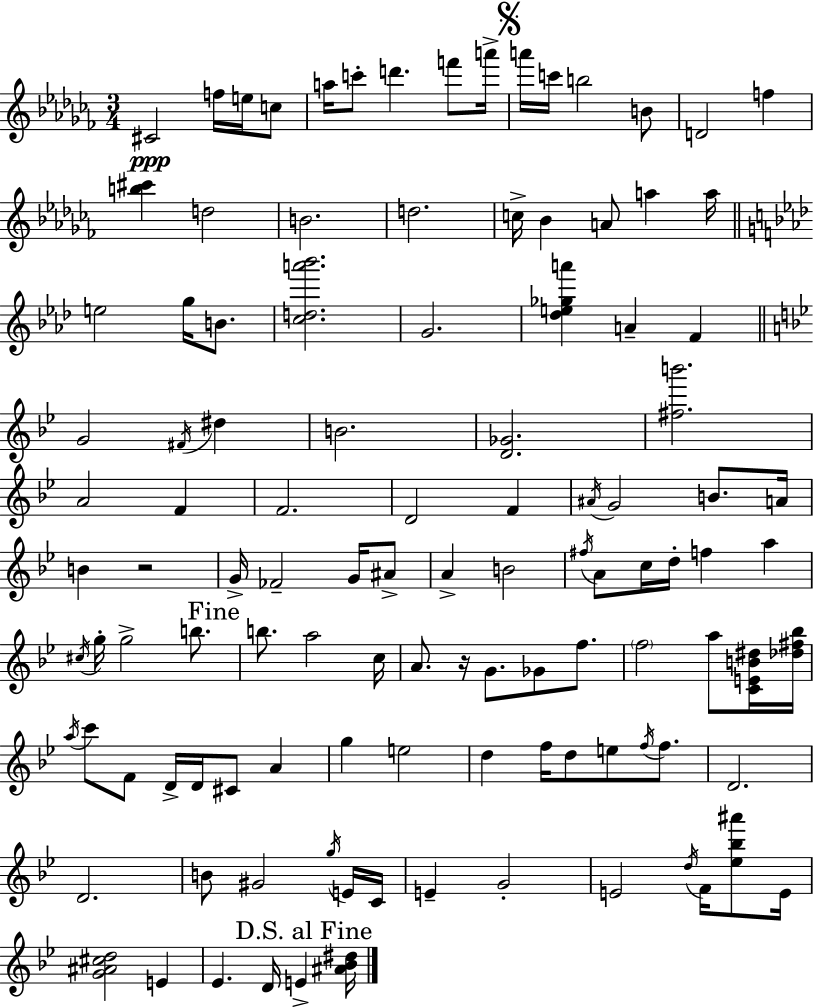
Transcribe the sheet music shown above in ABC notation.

X:1
T:
M:3/4
L:1/8
K:Abm
!ppp!^C4 =f/2 =e/2 =c | =a/2 .=c' =d'3 =f' !accent!=a'/2 !segno!| =a'/2 =c'/2 =b4 =B | =D4 =f2 |
[=b^c']2 =d4 | =B6 | =d6 | !accent!=c/2 B2 =A =a2 =a/2 ||
K:Ab
=e4 g/2 =B3/2 | [c=d=a'b']6 | G6 | [d=e_g=a']2 !tenuto!=A2 F2 ||
K:Gm
G4 {/^F/2} ^d2 | =B6 | [D_G]6 | [^f=b']6 |
A4 F2 | F6 | D4 F2 | {/^A/2} G4 =B3/2 =A/2 |
=B2 z4 | !accent!G/2 !tenuto!_F4 G/2 !accent!^A | !accent!A2 =B4 | {/^f/2} A c/2 .d/2 =f2 a2 |
{/^c/2} .g/2 !accent!g4 =b3/2 "^Fine"| =b3/2 a4 c/2 | A3/2 z/2 G3/2 _G f3/2 | f4 a [C=E=B^d]/2 [_d^f_b]/2 |
{/a/2} c' F !accent!D/2 D/2 ^C A2 | g2 =e4 | d2 f/2 d =e {/f/2} f3/2 | D6 |
D6 | =B ^G4 {/=g/2} =E/2 C/2 | !tenuto!=E2 .G4 | =E4 {/d/2} F/2 [_eb^a'] =E/2 |
[G^A^cd]4 =E2 | E3 D/2 !accent!=E2 [^AB^d]/2 "^D.S. al Fine"|]